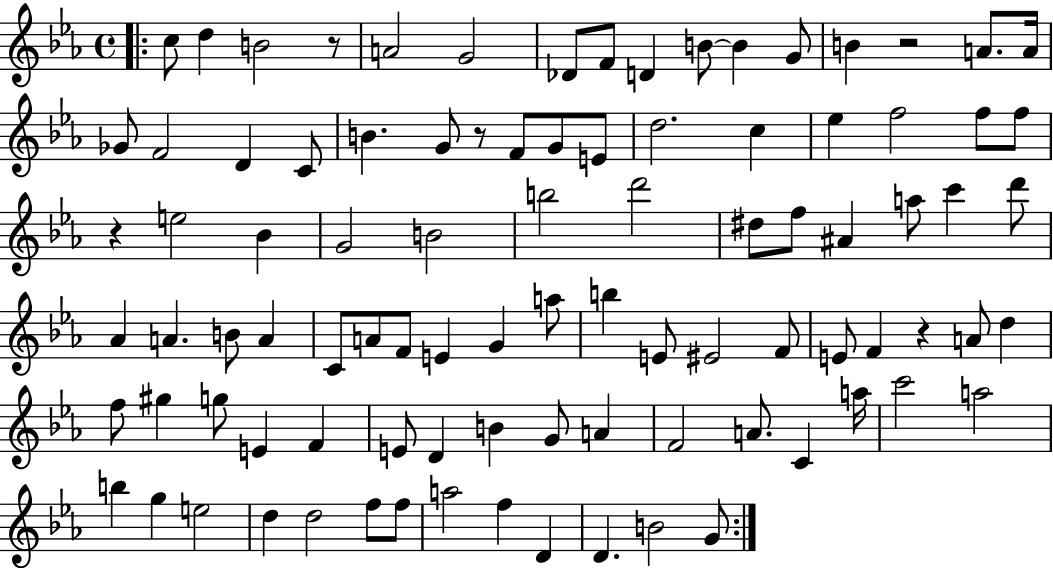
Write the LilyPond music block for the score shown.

{
  \clef treble
  \time 4/4
  \defaultTimeSignature
  \key ees \major
  \repeat volta 2 { \bar ".|:" c''8 d''4 b'2 r8 | a'2 g'2 | des'8 f'8 d'4 b'8~ b'4 g'8 | b'4 r2 a'8. a'16 | \break ges'8 f'2 d'4 c'8 | b'4. g'8 r8 f'8 g'8 e'8 | d''2. c''4 | ees''4 f''2 f''8 f''8 | \break r4 e''2 bes'4 | g'2 b'2 | b''2 d'''2 | dis''8 f''8 ais'4 a''8 c'''4 d'''8 | \break aes'4 a'4. b'8 a'4 | c'8 a'8 f'8 e'4 g'4 a''8 | b''4 e'8 eis'2 f'8 | e'8 f'4 r4 a'8 d''4 | \break f''8 gis''4 g''8 e'4 f'4 | e'8 d'4 b'4 g'8 a'4 | f'2 a'8. c'4 a''16 | c'''2 a''2 | \break b''4 g''4 e''2 | d''4 d''2 f''8 f''8 | a''2 f''4 d'4 | d'4. b'2 g'8 | \break }
}